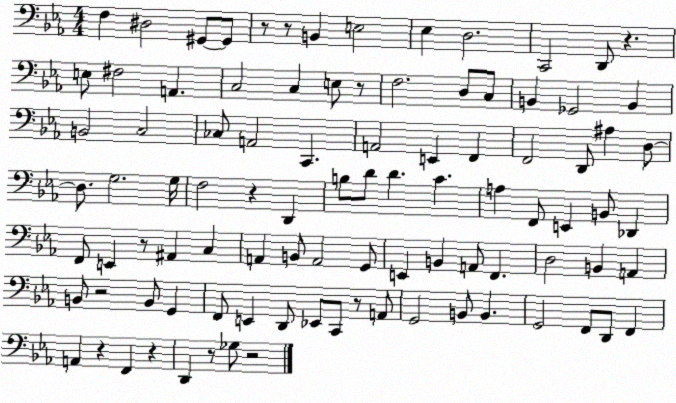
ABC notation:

X:1
T:
M:4/4
L:1/8
K:Eb clef=bass
F,2 ^D,4 ^G,,- ^G,, | z z =B,,2 =E,4 | E,2 D,6 | C,,4 D,, z3 |
=E, ^F,4 =A,,3 | C,4 C,2 =E, z | F,6 D, C, | =B,,2 _G,,4 =B,,2 |
=B,,4 C,4 | _C, =A,,4 =C,,3 | =A,,4 =E,,2 F,,2 | F,,4 D,, ^A,2 D,- |
D,3/2 G,6 G,/2 | F,4 z2 D,,2 | =B, D D3 C3 | =A,2 F,, =E,,2 =B,, _D,,2 |
F,, =E,,2 z ^A,,2 C,2 | =A,,2 =B,, =A,,4 G,, | =E,,2 =B,,2 =A,, F,,3 | D,4 =B,,2 =A,,2 |
=B,, z4 =B,, G,,2 | F,, =E,,2 D,, _E,, C,, z =A,, | G,,4 =B,, =B,,3 | G,,4 F,, D,, F,,2 |
=A,,2 z2 F,,2 z2 | D,,2 z _G, z4 |]